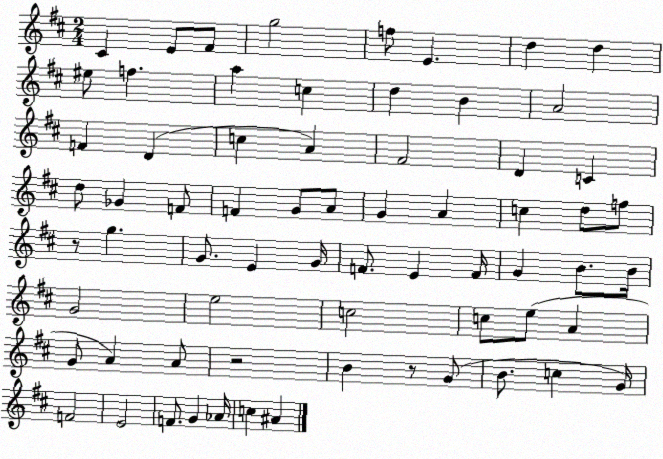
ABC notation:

X:1
T:
M:2/4
L:1/8
K:D
C2 E F | g4 | =f E3 | d2 d2 |
^e =f3 | a2 =c2 | d2 B2 | A4 |
=F2 (D2 | =c2 A2) | F4 | D2 =C2 |
d _G2 =F | =F2 G A | G2 A2 | =c2 d =f |
z g3 | G3/2 E2 G/2 | =F3/2 E2 =F/2 | G2 B3/2 B/2 |
G4 | e4 | =c4 | =c (e A2 |
G A2) A | z4 | B2 z (G | B3/2 =c2 G/2) |
=F4 | E4 | =F3/2 G2 _A/2 | =c2 ^A2 |]